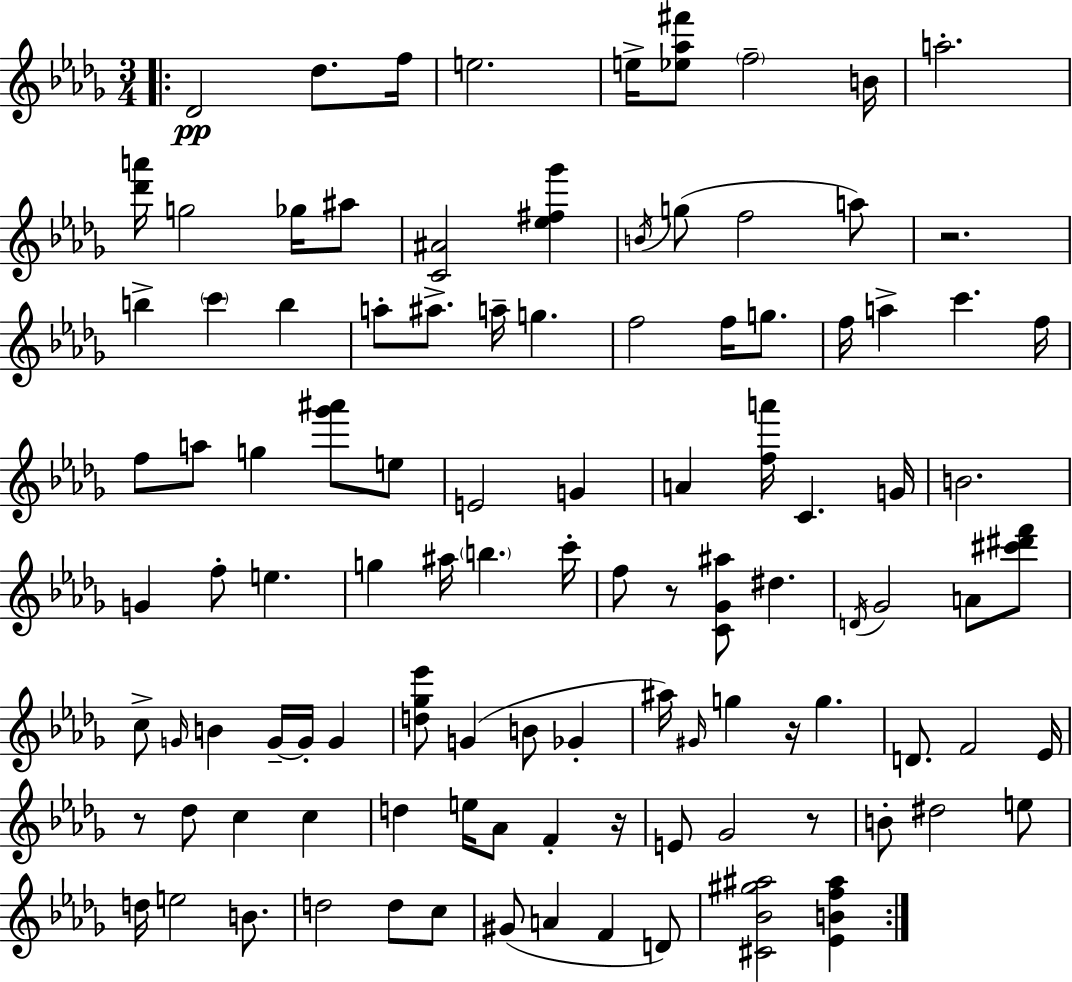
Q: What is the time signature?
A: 3/4